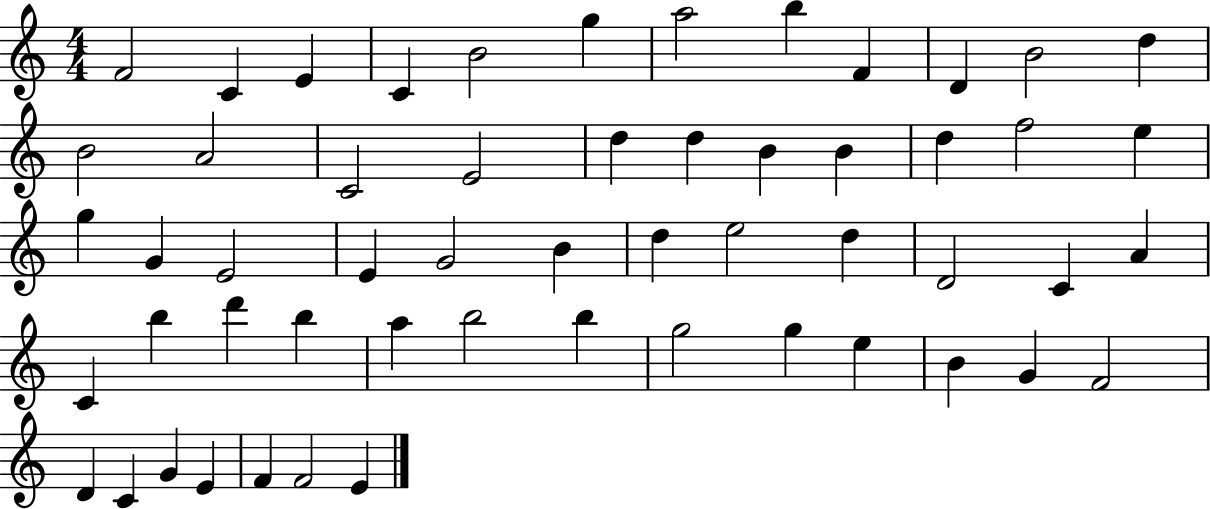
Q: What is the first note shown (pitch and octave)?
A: F4